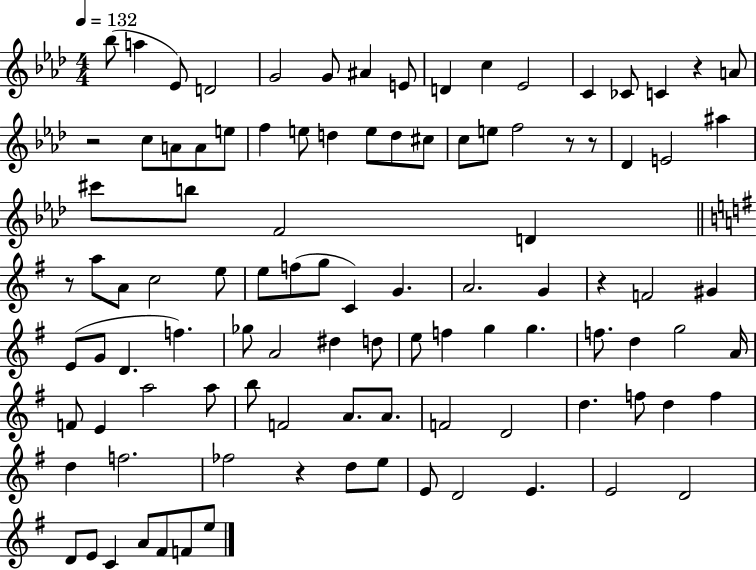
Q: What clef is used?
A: treble